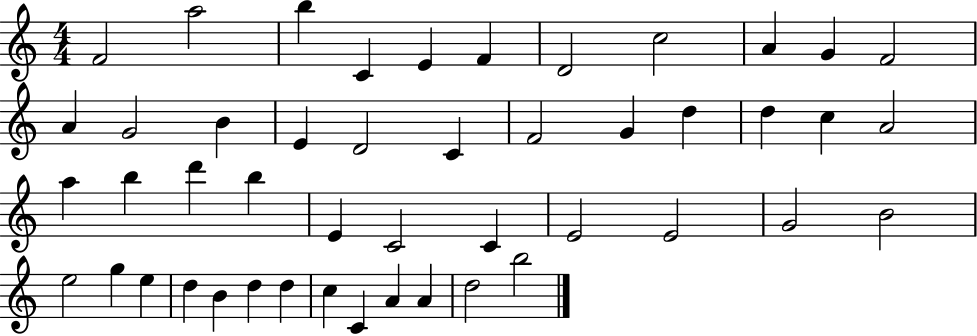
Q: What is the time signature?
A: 4/4